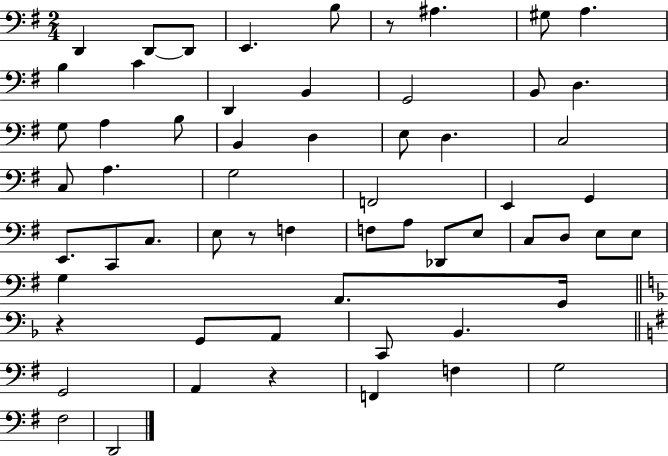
D2/q D2/e D2/e E2/q. B3/e R/e A#3/q. G#3/e A3/q. B3/q C4/q D2/q B2/q G2/h B2/e D3/q. G3/e A3/q B3/e B2/q D3/q E3/e D3/q. C3/h C3/e A3/q. G3/h F2/h E2/q G2/q E2/e. C2/e C3/e. E3/e R/e F3/q F3/e A3/e Db2/e E3/e C3/e D3/e E3/e E3/e G3/q A2/e. G2/s R/q G2/e A2/e C2/e Bb2/q. G2/h A2/q R/q F2/q F3/q G3/h F#3/h D2/h